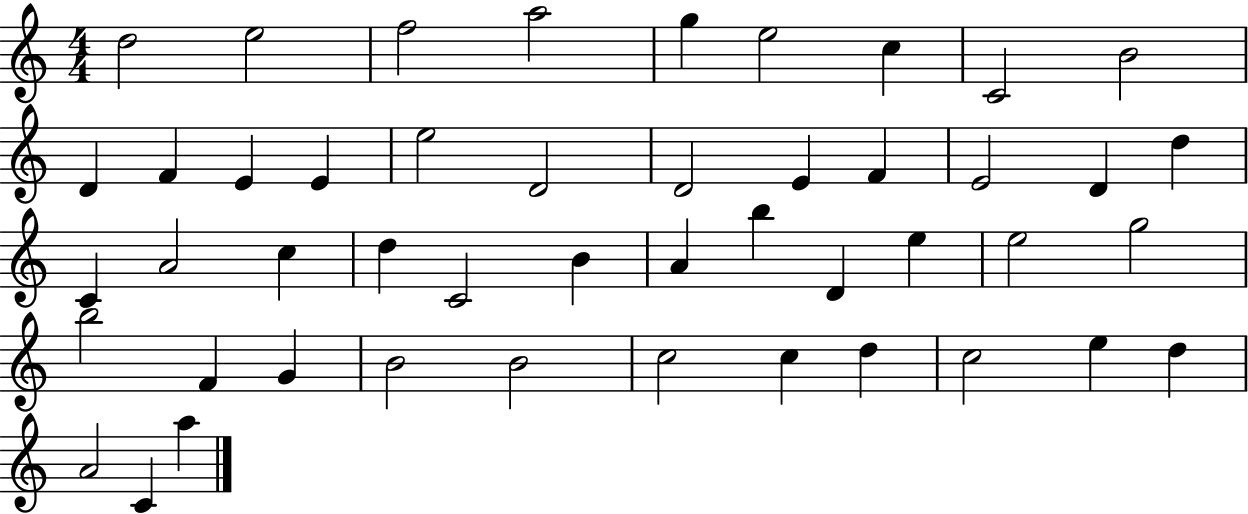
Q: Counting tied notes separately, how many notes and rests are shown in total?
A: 47